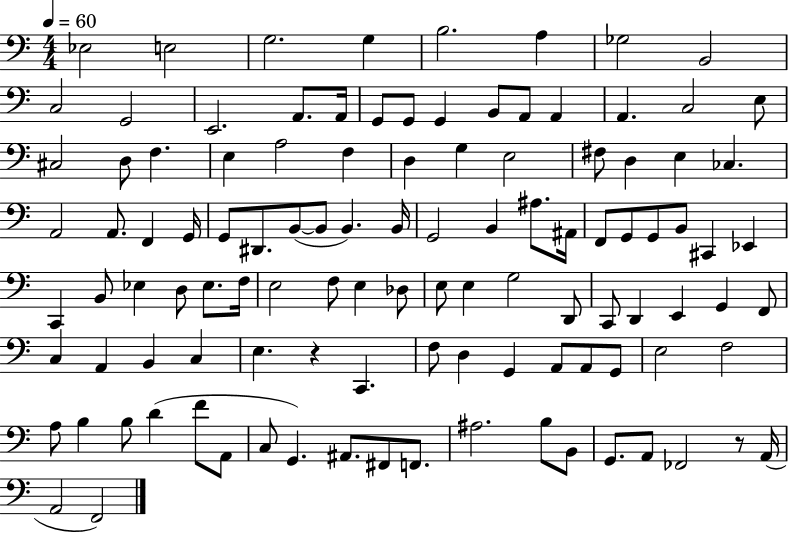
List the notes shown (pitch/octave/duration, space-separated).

Eb3/h E3/h G3/h. G3/q B3/h. A3/q Gb3/h B2/h C3/h G2/h E2/h. A2/e. A2/s G2/e G2/e G2/q B2/e A2/e A2/q A2/q. C3/h E3/e C#3/h D3/e F3/q. E3/q A3/h F3/q D3/q G3/q E3/h F#3/e D3/q E3/q Cb3/q. A2/h A2/e. F2/q G2/s G2/e D#2/e. B2/e B2/e B2/q. B2/s G2/h B2/q A#3/e. A#2/s F2/e G2/e G2/e B2/e C#2/q Eb2/q C2/q B2/e Eb3/q D3/e Eb3/e. F3/s E3/h F3/e E3/q Db3/e E3/e E3/q G3/h D2/e C2/e D2/q E2/q G2/q F2/e C3/q A2/q B2/q C3/q E3/q. R/q C2/q. F3/e D3/q G2/q A2/e A2/e G2/e E3/h F3/h A3/e B3/q B3/e D4/q F4/e A2/e C3/e G2/q. A#2/e. F#2/e F2/e. A#3/h. B3/e B2/e G2/e. A2/e Fb2/h R/e A2/s A2/h F2/h